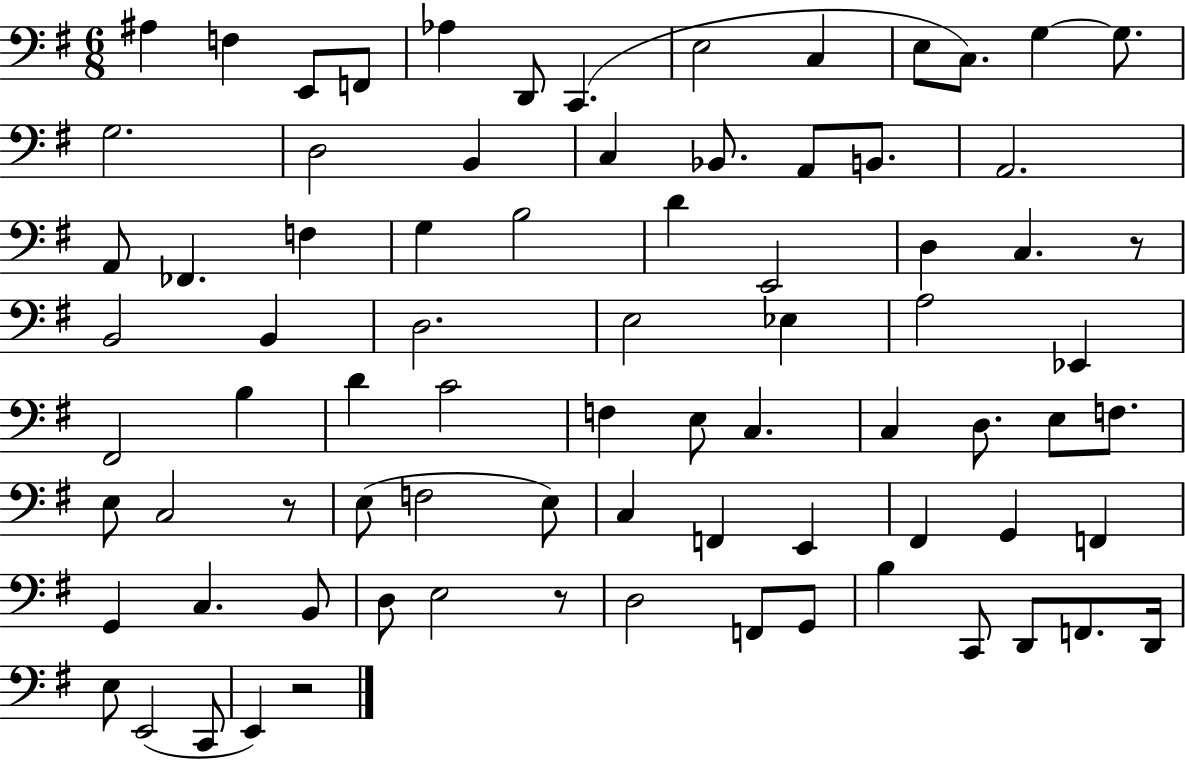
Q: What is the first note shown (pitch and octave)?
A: A#3